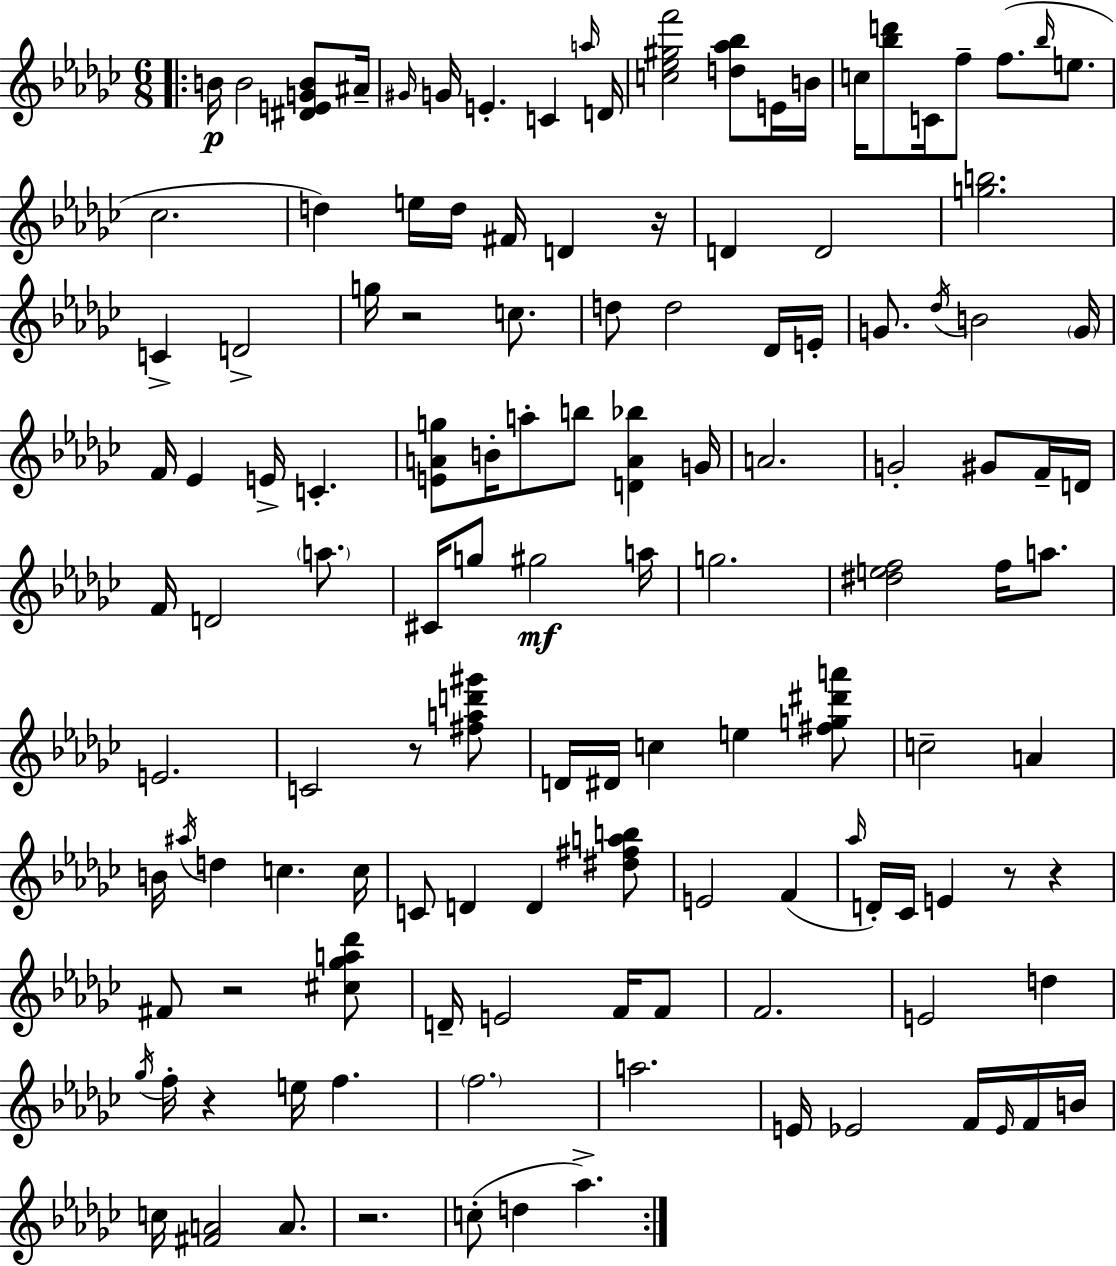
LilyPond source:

{
  \clef treble
  \numericTimeSignature
  \time 6/8
  \key ees \minor
  \repeat volta 2 { \bar ".|:" b'16\p b'2 <dis' e' g' b'>8 ais'16-- | \grace { gis'16 } g'16 e'4.-. c'4 \grace { a''16 } d'16 | <c'' ees'' gis'' f'''>2 <d'' aes'' bes''>8 e'16 b'16 | c''16 <bes'' d'''>8 c'16 f''8-- f''8.( \grace { bes''16 } e''8. | \break ces''2. | d''4) e''16 d''16 fis'16 d'4 r16 | d'4 d'2 | <g'' b''>2. | \break c'4-> d'2-> | g''16 r2 c''8. | d''8 d''2 des'16 e'16-. | g'8. \acciaccatura { des''16 } b'2 \parenthesize g'16 | \break f'16 ees'4 e'16-> c'4.-. | <e' a' g''>8 b'16-. a''8-. b''8 <d' a' bes''>4 g'16 | a'2. | g'2-. gis'8 f'16-- d'16 | \break f'16 d'2 \parenthesize a''8. | cis'16 g''8 gis''2\mf a''16 | g''2. | <dis'' e'' f''>2 f''16 a''8. | \break e'2. | c'2 r8 <fis'' a'' d''' gis'''>8 | d'16 dis'16 c''4 e''4 <fis'' g'' dis''' a'''>8 | c''2-- a'4 | \break b'16 \acciaccatura { ais''16 } d''4 c''4. c''16 | c'8 d'4 d'4 <dis'' fis'' a'' b''>8 | e'2 f'4( | \grace { aes''16 } d'16-.) ces'16 e'4 r8 r4 | \break fis'8 r2 <cis'' ges'' a'' des'''>8 | d'16-- e'2 f'16 f'8 | f'2. | e'2 d''4 | \break \acciaccatura { ges''16 } f''16-. r4 e''16 f''4. | \parenthesize f''2. | a''2. | e'16 ees'2 f'16 \grace { ees'16 } f'16 b'16 | \break c''16 <fis' a'>2 a'8. | r2. | c''8-.( d''4 aes''4.->) | }
}